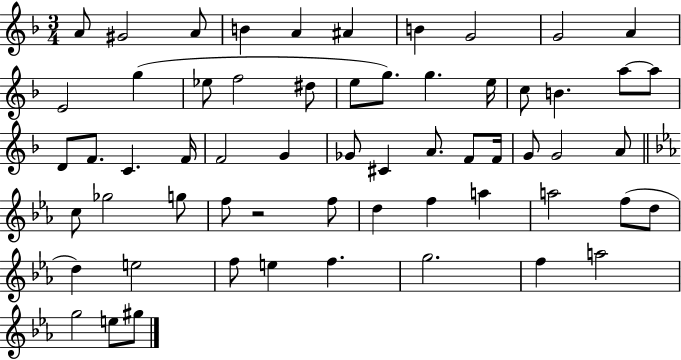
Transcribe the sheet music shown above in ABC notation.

X:1
T:
M:3/4
L:1/8
K:F
A ^G4 A | =B2 A2 ^A2 | =B2 G4 | G4 A2 |
E4 (g2 | _e f4 ^d | e g3/2) g3 e/2 | c =B3 a- a |
D F3/2 C3 F/2 | F4 G2 | _G ^C2 A3/2 F F/2 | G G4 A ||
K:Eb
c _g4 =g | f z4 f | d2 f2 =a2 | =a4 (f d |
d2) =e4 | f =e2 f3 | g6 | f2 =a4 |
g4 =e ^g |]